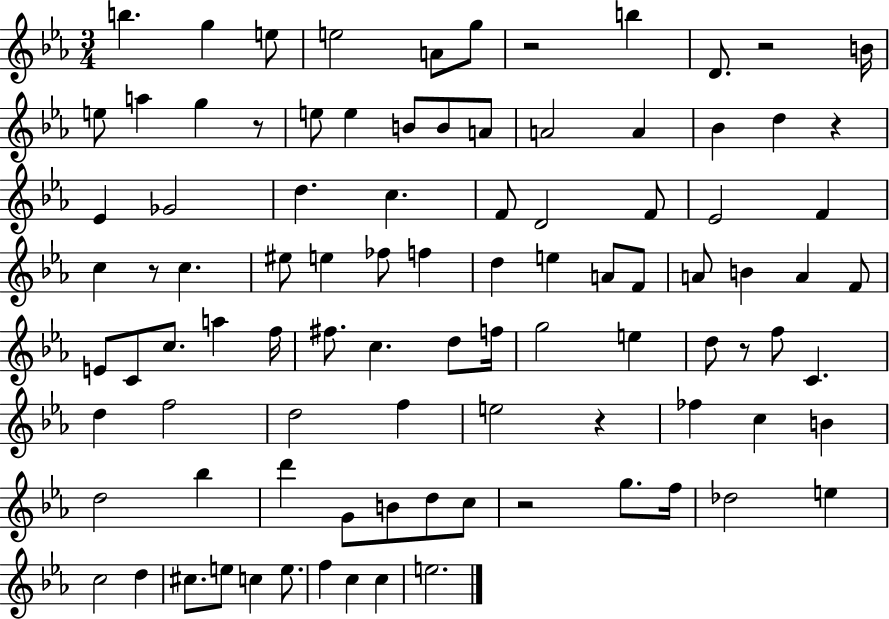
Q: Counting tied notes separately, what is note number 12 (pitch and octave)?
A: G5